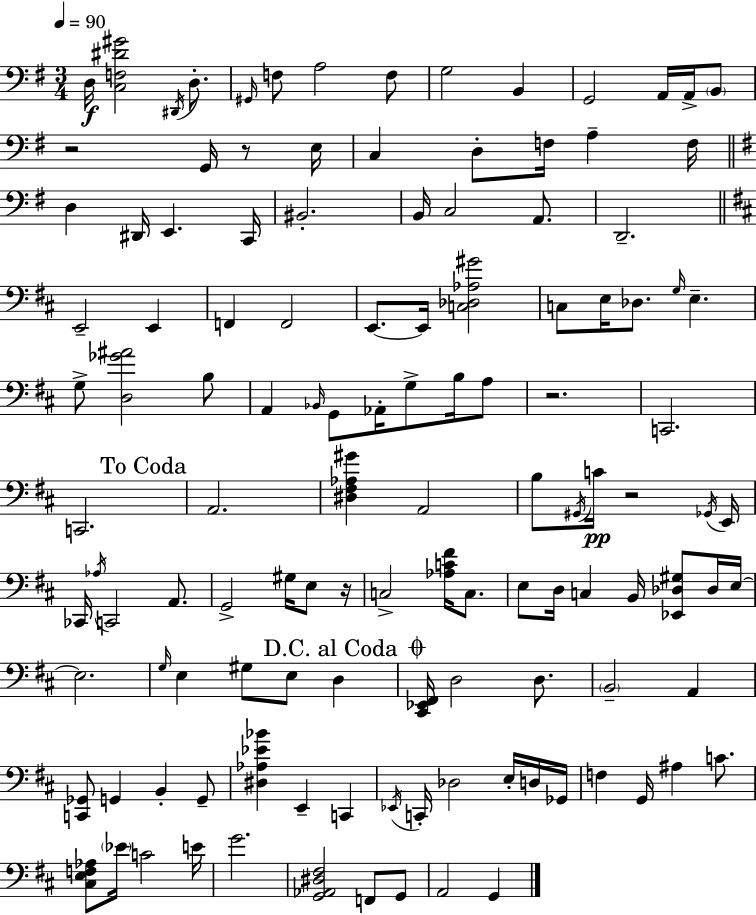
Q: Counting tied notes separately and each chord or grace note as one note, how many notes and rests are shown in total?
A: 122